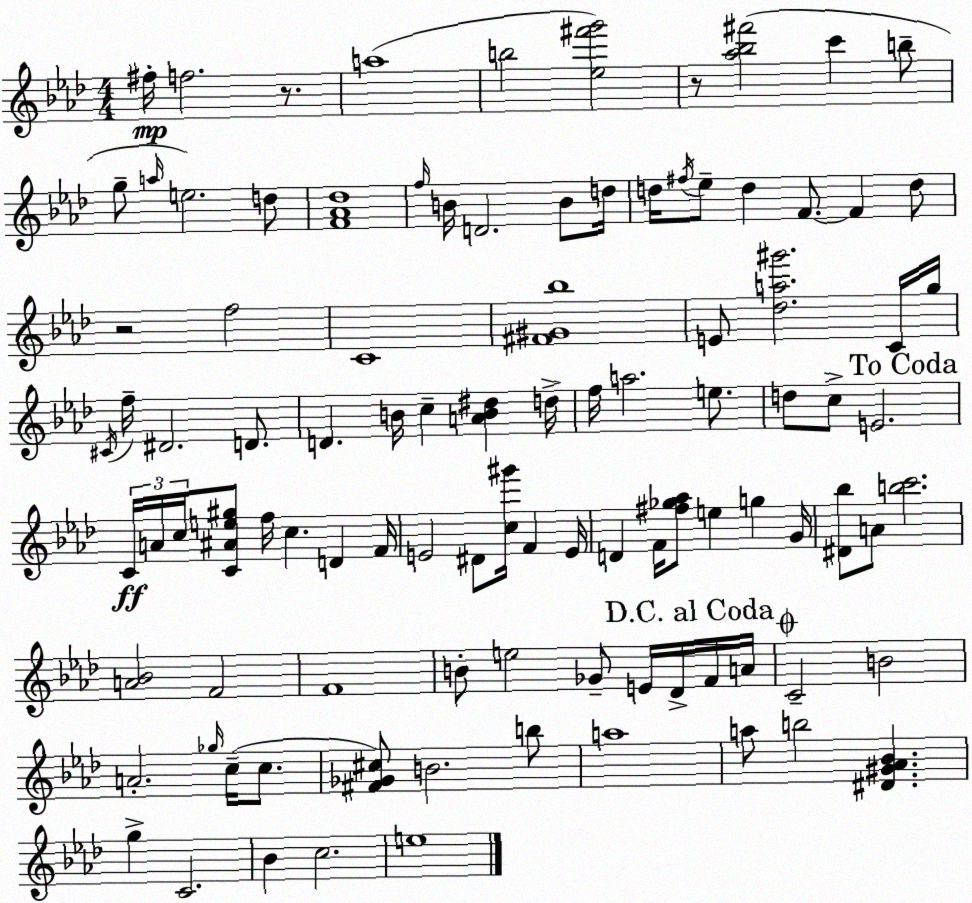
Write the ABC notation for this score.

X:1
T:
M:4/4
L:1/8
K:Fm
!mp!.^f/2 =f6 z3/2 | (=a8 | =b4 [e^f'g']4) | z ([ab^f']4 c'2 !tenuto!=b |
!tenuto!g {=a/2} =e6) =d | [FAd]8 | {f/2} =B/2 =D6 =B =d/2 | =d/2 {/^f/2} !tenuto!e =d2 =F3/2- =F2 =d |
z4 f4 | C8 | [^F^Gb]8 | =E [d=a^g']6 C/2 =g/2 |
{/^C/2} !tenuto!f/2 ^D6 =D3/2 | =D3 =B/2 !tenuto!c2 [=A=B^d]2 !accent!=d/2 | f/2 =a6 =e3/2 | =d !accent!c =E6 "^To Coda"|
(3!ff!C/2 =A/2 c/2 [C^A=e^g] f/2 c3 =D2 F/2 | =E4 ^D [c^g']/2 F2 =E/2 | =D2 F/2 [^f_ga] =e2 =g2 =G/2 | [^Db] =A [=bc']6 |
[=AB]4 F4 | F8 | .=B =e4 !tenuto!_G =E/2 !accent!D/2 F/2 =A/2 "^D.C. al Coda"| !coda!!tenuto!C4 =B4 |
.=A6 {_g/2} (!tenuto!c/2 c3/2 | [^F_G^c]) =B6 =b | =a8 | =a =b4 [^D^G_A_B]3 |
!accent!g2 C6 | B2 c6 | =e8 |]